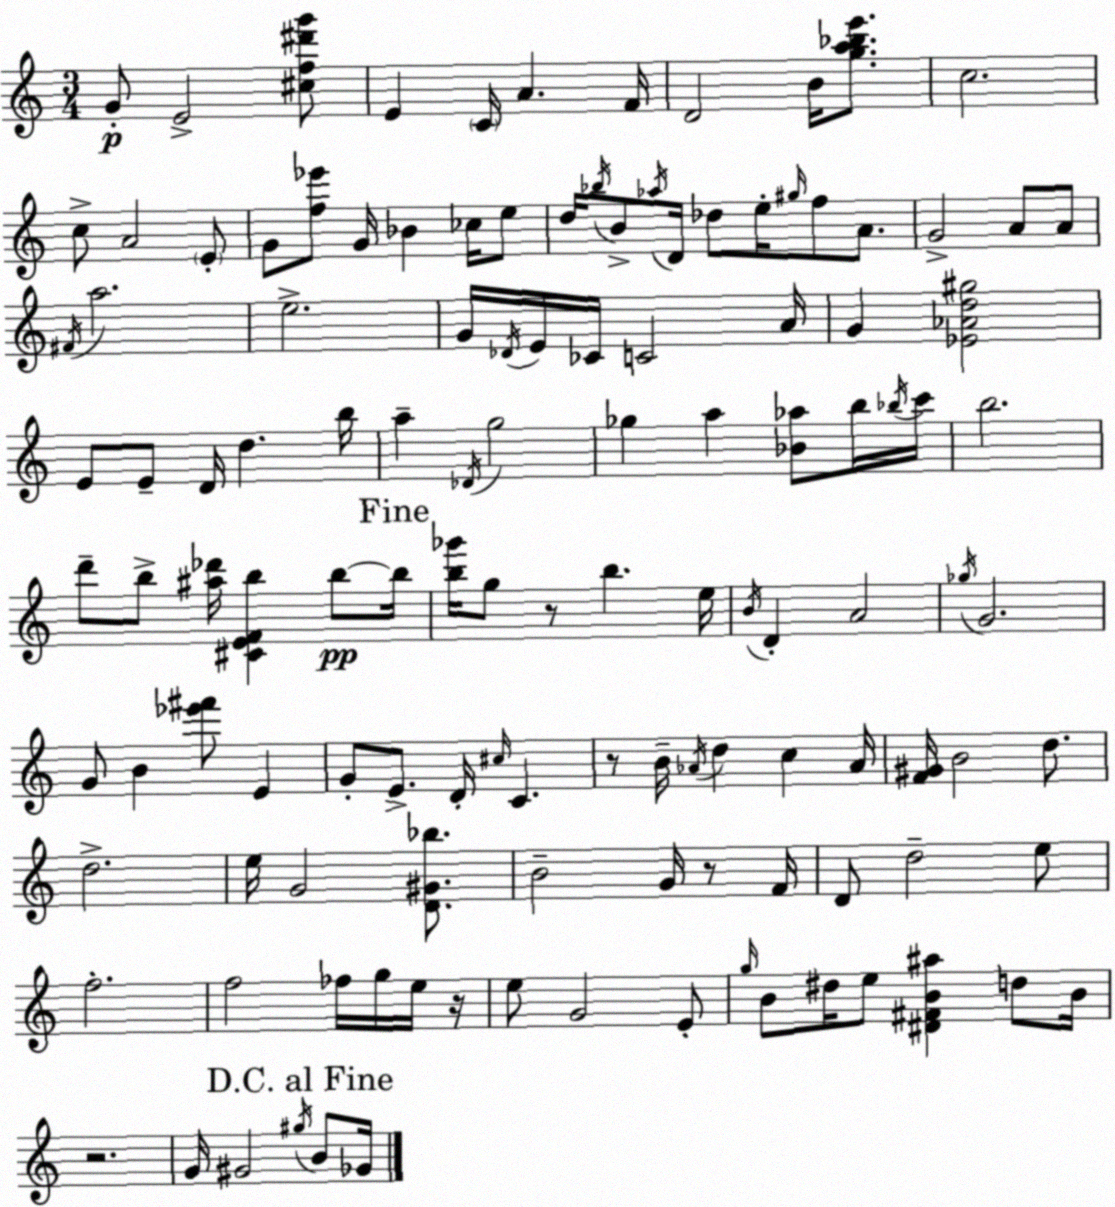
X:1
T:
M:3/4
L:1/8
K:Am
!p!.G !accent!E4 [^cf^d'g'] | E2 C/2 A3 F/2 | D4 B/2 [ga_be']3/2 | c6 |
!accent!c A4 .E | G [f_e'] G/2 _B2 _c/2 =e | d/2 {/_b/2} !accent!=B {/_a/2} D/2 _d .e/2 {^g/2} f =A3/2 | !accent!G4 A A |
{/^F/2} a6 | !accent!e6 | G/2 {/_D/2} E/2 _C/2 =C4 A/2 | G2 [_E_Ad^g]4 |
E !tenuto!E D/2 d3 b/2 | !tenuto!a2 {/_D/2} g4 | _g2 a2 [_B_a] =b/2 {/_b/2} c'/2 | b6 |
!tenuto!d' !accent!b [^a_d']/2 [^CEFb]2 !pp!b- b/2 "^Fine"| [b_g']/2 =g z b3 e/2 | {/B/2} .D2 A4 | {/_g/2} =G6 |
G B2 [_e'^f'] =E2 | .G !accent!E3/2 .D/2 {^c/2} =C3 | z !tenuto!B/2 {/_A/2} d2 c2 _A/2 | [F^G]/2 B4 d3/2 |
!accent!d6 | e/2 G4 [D^G_b]3/2 | !tenuto!B4 G/2 z F/2 | D !tenuto!d4 e |
.f6 | f4 _f/2 g/2 e/2 z/2 | e G4 .E | {g/2} B ^d/2 e [^D^FB^a]2 =d B/2 |
z6 | G/2 ^G4 {/^g/2} B _G/2 "^D.C. al Fine"|]